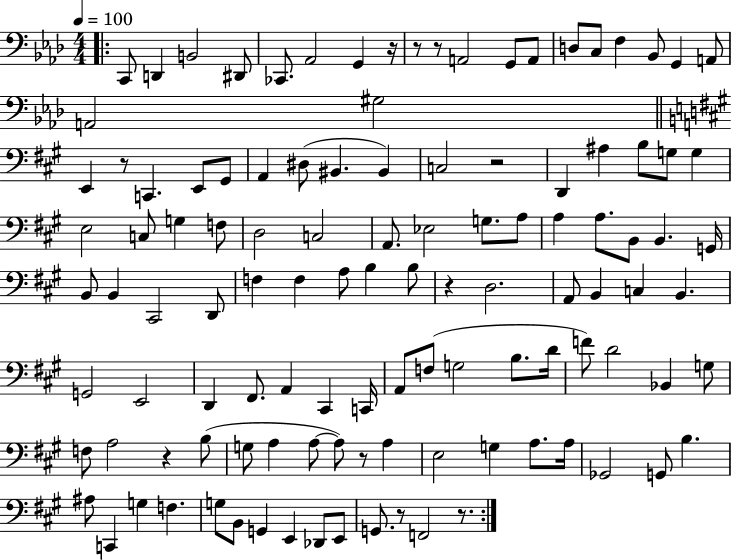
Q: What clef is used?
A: bass